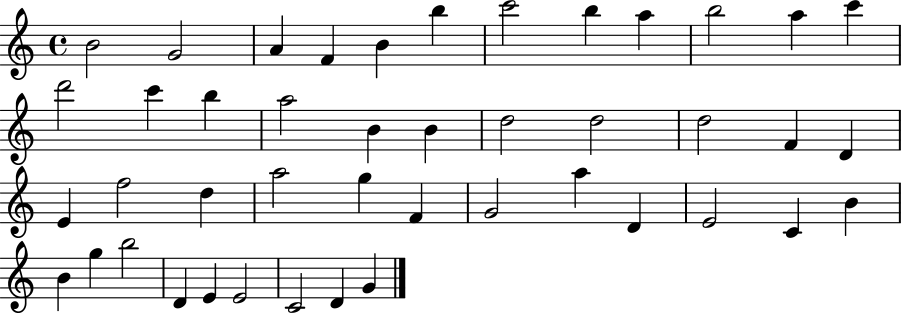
B4/h G4/h A4/q F4/q B4/q B5/q C6/h B5/q A5/q B5/h A5/q C6/q D6/h C6/q B5/q A5/h B4/q B4/q D5/h D5/h D5/h F4/q D4/q E4/q F5/h D5/q A5/h G5/q F4/q G4/h A5/q D4/q E4/h C4/q B4/q B4/q G5/q B5/h D4/q E4/q E4/h C4/h D4/q G4/q